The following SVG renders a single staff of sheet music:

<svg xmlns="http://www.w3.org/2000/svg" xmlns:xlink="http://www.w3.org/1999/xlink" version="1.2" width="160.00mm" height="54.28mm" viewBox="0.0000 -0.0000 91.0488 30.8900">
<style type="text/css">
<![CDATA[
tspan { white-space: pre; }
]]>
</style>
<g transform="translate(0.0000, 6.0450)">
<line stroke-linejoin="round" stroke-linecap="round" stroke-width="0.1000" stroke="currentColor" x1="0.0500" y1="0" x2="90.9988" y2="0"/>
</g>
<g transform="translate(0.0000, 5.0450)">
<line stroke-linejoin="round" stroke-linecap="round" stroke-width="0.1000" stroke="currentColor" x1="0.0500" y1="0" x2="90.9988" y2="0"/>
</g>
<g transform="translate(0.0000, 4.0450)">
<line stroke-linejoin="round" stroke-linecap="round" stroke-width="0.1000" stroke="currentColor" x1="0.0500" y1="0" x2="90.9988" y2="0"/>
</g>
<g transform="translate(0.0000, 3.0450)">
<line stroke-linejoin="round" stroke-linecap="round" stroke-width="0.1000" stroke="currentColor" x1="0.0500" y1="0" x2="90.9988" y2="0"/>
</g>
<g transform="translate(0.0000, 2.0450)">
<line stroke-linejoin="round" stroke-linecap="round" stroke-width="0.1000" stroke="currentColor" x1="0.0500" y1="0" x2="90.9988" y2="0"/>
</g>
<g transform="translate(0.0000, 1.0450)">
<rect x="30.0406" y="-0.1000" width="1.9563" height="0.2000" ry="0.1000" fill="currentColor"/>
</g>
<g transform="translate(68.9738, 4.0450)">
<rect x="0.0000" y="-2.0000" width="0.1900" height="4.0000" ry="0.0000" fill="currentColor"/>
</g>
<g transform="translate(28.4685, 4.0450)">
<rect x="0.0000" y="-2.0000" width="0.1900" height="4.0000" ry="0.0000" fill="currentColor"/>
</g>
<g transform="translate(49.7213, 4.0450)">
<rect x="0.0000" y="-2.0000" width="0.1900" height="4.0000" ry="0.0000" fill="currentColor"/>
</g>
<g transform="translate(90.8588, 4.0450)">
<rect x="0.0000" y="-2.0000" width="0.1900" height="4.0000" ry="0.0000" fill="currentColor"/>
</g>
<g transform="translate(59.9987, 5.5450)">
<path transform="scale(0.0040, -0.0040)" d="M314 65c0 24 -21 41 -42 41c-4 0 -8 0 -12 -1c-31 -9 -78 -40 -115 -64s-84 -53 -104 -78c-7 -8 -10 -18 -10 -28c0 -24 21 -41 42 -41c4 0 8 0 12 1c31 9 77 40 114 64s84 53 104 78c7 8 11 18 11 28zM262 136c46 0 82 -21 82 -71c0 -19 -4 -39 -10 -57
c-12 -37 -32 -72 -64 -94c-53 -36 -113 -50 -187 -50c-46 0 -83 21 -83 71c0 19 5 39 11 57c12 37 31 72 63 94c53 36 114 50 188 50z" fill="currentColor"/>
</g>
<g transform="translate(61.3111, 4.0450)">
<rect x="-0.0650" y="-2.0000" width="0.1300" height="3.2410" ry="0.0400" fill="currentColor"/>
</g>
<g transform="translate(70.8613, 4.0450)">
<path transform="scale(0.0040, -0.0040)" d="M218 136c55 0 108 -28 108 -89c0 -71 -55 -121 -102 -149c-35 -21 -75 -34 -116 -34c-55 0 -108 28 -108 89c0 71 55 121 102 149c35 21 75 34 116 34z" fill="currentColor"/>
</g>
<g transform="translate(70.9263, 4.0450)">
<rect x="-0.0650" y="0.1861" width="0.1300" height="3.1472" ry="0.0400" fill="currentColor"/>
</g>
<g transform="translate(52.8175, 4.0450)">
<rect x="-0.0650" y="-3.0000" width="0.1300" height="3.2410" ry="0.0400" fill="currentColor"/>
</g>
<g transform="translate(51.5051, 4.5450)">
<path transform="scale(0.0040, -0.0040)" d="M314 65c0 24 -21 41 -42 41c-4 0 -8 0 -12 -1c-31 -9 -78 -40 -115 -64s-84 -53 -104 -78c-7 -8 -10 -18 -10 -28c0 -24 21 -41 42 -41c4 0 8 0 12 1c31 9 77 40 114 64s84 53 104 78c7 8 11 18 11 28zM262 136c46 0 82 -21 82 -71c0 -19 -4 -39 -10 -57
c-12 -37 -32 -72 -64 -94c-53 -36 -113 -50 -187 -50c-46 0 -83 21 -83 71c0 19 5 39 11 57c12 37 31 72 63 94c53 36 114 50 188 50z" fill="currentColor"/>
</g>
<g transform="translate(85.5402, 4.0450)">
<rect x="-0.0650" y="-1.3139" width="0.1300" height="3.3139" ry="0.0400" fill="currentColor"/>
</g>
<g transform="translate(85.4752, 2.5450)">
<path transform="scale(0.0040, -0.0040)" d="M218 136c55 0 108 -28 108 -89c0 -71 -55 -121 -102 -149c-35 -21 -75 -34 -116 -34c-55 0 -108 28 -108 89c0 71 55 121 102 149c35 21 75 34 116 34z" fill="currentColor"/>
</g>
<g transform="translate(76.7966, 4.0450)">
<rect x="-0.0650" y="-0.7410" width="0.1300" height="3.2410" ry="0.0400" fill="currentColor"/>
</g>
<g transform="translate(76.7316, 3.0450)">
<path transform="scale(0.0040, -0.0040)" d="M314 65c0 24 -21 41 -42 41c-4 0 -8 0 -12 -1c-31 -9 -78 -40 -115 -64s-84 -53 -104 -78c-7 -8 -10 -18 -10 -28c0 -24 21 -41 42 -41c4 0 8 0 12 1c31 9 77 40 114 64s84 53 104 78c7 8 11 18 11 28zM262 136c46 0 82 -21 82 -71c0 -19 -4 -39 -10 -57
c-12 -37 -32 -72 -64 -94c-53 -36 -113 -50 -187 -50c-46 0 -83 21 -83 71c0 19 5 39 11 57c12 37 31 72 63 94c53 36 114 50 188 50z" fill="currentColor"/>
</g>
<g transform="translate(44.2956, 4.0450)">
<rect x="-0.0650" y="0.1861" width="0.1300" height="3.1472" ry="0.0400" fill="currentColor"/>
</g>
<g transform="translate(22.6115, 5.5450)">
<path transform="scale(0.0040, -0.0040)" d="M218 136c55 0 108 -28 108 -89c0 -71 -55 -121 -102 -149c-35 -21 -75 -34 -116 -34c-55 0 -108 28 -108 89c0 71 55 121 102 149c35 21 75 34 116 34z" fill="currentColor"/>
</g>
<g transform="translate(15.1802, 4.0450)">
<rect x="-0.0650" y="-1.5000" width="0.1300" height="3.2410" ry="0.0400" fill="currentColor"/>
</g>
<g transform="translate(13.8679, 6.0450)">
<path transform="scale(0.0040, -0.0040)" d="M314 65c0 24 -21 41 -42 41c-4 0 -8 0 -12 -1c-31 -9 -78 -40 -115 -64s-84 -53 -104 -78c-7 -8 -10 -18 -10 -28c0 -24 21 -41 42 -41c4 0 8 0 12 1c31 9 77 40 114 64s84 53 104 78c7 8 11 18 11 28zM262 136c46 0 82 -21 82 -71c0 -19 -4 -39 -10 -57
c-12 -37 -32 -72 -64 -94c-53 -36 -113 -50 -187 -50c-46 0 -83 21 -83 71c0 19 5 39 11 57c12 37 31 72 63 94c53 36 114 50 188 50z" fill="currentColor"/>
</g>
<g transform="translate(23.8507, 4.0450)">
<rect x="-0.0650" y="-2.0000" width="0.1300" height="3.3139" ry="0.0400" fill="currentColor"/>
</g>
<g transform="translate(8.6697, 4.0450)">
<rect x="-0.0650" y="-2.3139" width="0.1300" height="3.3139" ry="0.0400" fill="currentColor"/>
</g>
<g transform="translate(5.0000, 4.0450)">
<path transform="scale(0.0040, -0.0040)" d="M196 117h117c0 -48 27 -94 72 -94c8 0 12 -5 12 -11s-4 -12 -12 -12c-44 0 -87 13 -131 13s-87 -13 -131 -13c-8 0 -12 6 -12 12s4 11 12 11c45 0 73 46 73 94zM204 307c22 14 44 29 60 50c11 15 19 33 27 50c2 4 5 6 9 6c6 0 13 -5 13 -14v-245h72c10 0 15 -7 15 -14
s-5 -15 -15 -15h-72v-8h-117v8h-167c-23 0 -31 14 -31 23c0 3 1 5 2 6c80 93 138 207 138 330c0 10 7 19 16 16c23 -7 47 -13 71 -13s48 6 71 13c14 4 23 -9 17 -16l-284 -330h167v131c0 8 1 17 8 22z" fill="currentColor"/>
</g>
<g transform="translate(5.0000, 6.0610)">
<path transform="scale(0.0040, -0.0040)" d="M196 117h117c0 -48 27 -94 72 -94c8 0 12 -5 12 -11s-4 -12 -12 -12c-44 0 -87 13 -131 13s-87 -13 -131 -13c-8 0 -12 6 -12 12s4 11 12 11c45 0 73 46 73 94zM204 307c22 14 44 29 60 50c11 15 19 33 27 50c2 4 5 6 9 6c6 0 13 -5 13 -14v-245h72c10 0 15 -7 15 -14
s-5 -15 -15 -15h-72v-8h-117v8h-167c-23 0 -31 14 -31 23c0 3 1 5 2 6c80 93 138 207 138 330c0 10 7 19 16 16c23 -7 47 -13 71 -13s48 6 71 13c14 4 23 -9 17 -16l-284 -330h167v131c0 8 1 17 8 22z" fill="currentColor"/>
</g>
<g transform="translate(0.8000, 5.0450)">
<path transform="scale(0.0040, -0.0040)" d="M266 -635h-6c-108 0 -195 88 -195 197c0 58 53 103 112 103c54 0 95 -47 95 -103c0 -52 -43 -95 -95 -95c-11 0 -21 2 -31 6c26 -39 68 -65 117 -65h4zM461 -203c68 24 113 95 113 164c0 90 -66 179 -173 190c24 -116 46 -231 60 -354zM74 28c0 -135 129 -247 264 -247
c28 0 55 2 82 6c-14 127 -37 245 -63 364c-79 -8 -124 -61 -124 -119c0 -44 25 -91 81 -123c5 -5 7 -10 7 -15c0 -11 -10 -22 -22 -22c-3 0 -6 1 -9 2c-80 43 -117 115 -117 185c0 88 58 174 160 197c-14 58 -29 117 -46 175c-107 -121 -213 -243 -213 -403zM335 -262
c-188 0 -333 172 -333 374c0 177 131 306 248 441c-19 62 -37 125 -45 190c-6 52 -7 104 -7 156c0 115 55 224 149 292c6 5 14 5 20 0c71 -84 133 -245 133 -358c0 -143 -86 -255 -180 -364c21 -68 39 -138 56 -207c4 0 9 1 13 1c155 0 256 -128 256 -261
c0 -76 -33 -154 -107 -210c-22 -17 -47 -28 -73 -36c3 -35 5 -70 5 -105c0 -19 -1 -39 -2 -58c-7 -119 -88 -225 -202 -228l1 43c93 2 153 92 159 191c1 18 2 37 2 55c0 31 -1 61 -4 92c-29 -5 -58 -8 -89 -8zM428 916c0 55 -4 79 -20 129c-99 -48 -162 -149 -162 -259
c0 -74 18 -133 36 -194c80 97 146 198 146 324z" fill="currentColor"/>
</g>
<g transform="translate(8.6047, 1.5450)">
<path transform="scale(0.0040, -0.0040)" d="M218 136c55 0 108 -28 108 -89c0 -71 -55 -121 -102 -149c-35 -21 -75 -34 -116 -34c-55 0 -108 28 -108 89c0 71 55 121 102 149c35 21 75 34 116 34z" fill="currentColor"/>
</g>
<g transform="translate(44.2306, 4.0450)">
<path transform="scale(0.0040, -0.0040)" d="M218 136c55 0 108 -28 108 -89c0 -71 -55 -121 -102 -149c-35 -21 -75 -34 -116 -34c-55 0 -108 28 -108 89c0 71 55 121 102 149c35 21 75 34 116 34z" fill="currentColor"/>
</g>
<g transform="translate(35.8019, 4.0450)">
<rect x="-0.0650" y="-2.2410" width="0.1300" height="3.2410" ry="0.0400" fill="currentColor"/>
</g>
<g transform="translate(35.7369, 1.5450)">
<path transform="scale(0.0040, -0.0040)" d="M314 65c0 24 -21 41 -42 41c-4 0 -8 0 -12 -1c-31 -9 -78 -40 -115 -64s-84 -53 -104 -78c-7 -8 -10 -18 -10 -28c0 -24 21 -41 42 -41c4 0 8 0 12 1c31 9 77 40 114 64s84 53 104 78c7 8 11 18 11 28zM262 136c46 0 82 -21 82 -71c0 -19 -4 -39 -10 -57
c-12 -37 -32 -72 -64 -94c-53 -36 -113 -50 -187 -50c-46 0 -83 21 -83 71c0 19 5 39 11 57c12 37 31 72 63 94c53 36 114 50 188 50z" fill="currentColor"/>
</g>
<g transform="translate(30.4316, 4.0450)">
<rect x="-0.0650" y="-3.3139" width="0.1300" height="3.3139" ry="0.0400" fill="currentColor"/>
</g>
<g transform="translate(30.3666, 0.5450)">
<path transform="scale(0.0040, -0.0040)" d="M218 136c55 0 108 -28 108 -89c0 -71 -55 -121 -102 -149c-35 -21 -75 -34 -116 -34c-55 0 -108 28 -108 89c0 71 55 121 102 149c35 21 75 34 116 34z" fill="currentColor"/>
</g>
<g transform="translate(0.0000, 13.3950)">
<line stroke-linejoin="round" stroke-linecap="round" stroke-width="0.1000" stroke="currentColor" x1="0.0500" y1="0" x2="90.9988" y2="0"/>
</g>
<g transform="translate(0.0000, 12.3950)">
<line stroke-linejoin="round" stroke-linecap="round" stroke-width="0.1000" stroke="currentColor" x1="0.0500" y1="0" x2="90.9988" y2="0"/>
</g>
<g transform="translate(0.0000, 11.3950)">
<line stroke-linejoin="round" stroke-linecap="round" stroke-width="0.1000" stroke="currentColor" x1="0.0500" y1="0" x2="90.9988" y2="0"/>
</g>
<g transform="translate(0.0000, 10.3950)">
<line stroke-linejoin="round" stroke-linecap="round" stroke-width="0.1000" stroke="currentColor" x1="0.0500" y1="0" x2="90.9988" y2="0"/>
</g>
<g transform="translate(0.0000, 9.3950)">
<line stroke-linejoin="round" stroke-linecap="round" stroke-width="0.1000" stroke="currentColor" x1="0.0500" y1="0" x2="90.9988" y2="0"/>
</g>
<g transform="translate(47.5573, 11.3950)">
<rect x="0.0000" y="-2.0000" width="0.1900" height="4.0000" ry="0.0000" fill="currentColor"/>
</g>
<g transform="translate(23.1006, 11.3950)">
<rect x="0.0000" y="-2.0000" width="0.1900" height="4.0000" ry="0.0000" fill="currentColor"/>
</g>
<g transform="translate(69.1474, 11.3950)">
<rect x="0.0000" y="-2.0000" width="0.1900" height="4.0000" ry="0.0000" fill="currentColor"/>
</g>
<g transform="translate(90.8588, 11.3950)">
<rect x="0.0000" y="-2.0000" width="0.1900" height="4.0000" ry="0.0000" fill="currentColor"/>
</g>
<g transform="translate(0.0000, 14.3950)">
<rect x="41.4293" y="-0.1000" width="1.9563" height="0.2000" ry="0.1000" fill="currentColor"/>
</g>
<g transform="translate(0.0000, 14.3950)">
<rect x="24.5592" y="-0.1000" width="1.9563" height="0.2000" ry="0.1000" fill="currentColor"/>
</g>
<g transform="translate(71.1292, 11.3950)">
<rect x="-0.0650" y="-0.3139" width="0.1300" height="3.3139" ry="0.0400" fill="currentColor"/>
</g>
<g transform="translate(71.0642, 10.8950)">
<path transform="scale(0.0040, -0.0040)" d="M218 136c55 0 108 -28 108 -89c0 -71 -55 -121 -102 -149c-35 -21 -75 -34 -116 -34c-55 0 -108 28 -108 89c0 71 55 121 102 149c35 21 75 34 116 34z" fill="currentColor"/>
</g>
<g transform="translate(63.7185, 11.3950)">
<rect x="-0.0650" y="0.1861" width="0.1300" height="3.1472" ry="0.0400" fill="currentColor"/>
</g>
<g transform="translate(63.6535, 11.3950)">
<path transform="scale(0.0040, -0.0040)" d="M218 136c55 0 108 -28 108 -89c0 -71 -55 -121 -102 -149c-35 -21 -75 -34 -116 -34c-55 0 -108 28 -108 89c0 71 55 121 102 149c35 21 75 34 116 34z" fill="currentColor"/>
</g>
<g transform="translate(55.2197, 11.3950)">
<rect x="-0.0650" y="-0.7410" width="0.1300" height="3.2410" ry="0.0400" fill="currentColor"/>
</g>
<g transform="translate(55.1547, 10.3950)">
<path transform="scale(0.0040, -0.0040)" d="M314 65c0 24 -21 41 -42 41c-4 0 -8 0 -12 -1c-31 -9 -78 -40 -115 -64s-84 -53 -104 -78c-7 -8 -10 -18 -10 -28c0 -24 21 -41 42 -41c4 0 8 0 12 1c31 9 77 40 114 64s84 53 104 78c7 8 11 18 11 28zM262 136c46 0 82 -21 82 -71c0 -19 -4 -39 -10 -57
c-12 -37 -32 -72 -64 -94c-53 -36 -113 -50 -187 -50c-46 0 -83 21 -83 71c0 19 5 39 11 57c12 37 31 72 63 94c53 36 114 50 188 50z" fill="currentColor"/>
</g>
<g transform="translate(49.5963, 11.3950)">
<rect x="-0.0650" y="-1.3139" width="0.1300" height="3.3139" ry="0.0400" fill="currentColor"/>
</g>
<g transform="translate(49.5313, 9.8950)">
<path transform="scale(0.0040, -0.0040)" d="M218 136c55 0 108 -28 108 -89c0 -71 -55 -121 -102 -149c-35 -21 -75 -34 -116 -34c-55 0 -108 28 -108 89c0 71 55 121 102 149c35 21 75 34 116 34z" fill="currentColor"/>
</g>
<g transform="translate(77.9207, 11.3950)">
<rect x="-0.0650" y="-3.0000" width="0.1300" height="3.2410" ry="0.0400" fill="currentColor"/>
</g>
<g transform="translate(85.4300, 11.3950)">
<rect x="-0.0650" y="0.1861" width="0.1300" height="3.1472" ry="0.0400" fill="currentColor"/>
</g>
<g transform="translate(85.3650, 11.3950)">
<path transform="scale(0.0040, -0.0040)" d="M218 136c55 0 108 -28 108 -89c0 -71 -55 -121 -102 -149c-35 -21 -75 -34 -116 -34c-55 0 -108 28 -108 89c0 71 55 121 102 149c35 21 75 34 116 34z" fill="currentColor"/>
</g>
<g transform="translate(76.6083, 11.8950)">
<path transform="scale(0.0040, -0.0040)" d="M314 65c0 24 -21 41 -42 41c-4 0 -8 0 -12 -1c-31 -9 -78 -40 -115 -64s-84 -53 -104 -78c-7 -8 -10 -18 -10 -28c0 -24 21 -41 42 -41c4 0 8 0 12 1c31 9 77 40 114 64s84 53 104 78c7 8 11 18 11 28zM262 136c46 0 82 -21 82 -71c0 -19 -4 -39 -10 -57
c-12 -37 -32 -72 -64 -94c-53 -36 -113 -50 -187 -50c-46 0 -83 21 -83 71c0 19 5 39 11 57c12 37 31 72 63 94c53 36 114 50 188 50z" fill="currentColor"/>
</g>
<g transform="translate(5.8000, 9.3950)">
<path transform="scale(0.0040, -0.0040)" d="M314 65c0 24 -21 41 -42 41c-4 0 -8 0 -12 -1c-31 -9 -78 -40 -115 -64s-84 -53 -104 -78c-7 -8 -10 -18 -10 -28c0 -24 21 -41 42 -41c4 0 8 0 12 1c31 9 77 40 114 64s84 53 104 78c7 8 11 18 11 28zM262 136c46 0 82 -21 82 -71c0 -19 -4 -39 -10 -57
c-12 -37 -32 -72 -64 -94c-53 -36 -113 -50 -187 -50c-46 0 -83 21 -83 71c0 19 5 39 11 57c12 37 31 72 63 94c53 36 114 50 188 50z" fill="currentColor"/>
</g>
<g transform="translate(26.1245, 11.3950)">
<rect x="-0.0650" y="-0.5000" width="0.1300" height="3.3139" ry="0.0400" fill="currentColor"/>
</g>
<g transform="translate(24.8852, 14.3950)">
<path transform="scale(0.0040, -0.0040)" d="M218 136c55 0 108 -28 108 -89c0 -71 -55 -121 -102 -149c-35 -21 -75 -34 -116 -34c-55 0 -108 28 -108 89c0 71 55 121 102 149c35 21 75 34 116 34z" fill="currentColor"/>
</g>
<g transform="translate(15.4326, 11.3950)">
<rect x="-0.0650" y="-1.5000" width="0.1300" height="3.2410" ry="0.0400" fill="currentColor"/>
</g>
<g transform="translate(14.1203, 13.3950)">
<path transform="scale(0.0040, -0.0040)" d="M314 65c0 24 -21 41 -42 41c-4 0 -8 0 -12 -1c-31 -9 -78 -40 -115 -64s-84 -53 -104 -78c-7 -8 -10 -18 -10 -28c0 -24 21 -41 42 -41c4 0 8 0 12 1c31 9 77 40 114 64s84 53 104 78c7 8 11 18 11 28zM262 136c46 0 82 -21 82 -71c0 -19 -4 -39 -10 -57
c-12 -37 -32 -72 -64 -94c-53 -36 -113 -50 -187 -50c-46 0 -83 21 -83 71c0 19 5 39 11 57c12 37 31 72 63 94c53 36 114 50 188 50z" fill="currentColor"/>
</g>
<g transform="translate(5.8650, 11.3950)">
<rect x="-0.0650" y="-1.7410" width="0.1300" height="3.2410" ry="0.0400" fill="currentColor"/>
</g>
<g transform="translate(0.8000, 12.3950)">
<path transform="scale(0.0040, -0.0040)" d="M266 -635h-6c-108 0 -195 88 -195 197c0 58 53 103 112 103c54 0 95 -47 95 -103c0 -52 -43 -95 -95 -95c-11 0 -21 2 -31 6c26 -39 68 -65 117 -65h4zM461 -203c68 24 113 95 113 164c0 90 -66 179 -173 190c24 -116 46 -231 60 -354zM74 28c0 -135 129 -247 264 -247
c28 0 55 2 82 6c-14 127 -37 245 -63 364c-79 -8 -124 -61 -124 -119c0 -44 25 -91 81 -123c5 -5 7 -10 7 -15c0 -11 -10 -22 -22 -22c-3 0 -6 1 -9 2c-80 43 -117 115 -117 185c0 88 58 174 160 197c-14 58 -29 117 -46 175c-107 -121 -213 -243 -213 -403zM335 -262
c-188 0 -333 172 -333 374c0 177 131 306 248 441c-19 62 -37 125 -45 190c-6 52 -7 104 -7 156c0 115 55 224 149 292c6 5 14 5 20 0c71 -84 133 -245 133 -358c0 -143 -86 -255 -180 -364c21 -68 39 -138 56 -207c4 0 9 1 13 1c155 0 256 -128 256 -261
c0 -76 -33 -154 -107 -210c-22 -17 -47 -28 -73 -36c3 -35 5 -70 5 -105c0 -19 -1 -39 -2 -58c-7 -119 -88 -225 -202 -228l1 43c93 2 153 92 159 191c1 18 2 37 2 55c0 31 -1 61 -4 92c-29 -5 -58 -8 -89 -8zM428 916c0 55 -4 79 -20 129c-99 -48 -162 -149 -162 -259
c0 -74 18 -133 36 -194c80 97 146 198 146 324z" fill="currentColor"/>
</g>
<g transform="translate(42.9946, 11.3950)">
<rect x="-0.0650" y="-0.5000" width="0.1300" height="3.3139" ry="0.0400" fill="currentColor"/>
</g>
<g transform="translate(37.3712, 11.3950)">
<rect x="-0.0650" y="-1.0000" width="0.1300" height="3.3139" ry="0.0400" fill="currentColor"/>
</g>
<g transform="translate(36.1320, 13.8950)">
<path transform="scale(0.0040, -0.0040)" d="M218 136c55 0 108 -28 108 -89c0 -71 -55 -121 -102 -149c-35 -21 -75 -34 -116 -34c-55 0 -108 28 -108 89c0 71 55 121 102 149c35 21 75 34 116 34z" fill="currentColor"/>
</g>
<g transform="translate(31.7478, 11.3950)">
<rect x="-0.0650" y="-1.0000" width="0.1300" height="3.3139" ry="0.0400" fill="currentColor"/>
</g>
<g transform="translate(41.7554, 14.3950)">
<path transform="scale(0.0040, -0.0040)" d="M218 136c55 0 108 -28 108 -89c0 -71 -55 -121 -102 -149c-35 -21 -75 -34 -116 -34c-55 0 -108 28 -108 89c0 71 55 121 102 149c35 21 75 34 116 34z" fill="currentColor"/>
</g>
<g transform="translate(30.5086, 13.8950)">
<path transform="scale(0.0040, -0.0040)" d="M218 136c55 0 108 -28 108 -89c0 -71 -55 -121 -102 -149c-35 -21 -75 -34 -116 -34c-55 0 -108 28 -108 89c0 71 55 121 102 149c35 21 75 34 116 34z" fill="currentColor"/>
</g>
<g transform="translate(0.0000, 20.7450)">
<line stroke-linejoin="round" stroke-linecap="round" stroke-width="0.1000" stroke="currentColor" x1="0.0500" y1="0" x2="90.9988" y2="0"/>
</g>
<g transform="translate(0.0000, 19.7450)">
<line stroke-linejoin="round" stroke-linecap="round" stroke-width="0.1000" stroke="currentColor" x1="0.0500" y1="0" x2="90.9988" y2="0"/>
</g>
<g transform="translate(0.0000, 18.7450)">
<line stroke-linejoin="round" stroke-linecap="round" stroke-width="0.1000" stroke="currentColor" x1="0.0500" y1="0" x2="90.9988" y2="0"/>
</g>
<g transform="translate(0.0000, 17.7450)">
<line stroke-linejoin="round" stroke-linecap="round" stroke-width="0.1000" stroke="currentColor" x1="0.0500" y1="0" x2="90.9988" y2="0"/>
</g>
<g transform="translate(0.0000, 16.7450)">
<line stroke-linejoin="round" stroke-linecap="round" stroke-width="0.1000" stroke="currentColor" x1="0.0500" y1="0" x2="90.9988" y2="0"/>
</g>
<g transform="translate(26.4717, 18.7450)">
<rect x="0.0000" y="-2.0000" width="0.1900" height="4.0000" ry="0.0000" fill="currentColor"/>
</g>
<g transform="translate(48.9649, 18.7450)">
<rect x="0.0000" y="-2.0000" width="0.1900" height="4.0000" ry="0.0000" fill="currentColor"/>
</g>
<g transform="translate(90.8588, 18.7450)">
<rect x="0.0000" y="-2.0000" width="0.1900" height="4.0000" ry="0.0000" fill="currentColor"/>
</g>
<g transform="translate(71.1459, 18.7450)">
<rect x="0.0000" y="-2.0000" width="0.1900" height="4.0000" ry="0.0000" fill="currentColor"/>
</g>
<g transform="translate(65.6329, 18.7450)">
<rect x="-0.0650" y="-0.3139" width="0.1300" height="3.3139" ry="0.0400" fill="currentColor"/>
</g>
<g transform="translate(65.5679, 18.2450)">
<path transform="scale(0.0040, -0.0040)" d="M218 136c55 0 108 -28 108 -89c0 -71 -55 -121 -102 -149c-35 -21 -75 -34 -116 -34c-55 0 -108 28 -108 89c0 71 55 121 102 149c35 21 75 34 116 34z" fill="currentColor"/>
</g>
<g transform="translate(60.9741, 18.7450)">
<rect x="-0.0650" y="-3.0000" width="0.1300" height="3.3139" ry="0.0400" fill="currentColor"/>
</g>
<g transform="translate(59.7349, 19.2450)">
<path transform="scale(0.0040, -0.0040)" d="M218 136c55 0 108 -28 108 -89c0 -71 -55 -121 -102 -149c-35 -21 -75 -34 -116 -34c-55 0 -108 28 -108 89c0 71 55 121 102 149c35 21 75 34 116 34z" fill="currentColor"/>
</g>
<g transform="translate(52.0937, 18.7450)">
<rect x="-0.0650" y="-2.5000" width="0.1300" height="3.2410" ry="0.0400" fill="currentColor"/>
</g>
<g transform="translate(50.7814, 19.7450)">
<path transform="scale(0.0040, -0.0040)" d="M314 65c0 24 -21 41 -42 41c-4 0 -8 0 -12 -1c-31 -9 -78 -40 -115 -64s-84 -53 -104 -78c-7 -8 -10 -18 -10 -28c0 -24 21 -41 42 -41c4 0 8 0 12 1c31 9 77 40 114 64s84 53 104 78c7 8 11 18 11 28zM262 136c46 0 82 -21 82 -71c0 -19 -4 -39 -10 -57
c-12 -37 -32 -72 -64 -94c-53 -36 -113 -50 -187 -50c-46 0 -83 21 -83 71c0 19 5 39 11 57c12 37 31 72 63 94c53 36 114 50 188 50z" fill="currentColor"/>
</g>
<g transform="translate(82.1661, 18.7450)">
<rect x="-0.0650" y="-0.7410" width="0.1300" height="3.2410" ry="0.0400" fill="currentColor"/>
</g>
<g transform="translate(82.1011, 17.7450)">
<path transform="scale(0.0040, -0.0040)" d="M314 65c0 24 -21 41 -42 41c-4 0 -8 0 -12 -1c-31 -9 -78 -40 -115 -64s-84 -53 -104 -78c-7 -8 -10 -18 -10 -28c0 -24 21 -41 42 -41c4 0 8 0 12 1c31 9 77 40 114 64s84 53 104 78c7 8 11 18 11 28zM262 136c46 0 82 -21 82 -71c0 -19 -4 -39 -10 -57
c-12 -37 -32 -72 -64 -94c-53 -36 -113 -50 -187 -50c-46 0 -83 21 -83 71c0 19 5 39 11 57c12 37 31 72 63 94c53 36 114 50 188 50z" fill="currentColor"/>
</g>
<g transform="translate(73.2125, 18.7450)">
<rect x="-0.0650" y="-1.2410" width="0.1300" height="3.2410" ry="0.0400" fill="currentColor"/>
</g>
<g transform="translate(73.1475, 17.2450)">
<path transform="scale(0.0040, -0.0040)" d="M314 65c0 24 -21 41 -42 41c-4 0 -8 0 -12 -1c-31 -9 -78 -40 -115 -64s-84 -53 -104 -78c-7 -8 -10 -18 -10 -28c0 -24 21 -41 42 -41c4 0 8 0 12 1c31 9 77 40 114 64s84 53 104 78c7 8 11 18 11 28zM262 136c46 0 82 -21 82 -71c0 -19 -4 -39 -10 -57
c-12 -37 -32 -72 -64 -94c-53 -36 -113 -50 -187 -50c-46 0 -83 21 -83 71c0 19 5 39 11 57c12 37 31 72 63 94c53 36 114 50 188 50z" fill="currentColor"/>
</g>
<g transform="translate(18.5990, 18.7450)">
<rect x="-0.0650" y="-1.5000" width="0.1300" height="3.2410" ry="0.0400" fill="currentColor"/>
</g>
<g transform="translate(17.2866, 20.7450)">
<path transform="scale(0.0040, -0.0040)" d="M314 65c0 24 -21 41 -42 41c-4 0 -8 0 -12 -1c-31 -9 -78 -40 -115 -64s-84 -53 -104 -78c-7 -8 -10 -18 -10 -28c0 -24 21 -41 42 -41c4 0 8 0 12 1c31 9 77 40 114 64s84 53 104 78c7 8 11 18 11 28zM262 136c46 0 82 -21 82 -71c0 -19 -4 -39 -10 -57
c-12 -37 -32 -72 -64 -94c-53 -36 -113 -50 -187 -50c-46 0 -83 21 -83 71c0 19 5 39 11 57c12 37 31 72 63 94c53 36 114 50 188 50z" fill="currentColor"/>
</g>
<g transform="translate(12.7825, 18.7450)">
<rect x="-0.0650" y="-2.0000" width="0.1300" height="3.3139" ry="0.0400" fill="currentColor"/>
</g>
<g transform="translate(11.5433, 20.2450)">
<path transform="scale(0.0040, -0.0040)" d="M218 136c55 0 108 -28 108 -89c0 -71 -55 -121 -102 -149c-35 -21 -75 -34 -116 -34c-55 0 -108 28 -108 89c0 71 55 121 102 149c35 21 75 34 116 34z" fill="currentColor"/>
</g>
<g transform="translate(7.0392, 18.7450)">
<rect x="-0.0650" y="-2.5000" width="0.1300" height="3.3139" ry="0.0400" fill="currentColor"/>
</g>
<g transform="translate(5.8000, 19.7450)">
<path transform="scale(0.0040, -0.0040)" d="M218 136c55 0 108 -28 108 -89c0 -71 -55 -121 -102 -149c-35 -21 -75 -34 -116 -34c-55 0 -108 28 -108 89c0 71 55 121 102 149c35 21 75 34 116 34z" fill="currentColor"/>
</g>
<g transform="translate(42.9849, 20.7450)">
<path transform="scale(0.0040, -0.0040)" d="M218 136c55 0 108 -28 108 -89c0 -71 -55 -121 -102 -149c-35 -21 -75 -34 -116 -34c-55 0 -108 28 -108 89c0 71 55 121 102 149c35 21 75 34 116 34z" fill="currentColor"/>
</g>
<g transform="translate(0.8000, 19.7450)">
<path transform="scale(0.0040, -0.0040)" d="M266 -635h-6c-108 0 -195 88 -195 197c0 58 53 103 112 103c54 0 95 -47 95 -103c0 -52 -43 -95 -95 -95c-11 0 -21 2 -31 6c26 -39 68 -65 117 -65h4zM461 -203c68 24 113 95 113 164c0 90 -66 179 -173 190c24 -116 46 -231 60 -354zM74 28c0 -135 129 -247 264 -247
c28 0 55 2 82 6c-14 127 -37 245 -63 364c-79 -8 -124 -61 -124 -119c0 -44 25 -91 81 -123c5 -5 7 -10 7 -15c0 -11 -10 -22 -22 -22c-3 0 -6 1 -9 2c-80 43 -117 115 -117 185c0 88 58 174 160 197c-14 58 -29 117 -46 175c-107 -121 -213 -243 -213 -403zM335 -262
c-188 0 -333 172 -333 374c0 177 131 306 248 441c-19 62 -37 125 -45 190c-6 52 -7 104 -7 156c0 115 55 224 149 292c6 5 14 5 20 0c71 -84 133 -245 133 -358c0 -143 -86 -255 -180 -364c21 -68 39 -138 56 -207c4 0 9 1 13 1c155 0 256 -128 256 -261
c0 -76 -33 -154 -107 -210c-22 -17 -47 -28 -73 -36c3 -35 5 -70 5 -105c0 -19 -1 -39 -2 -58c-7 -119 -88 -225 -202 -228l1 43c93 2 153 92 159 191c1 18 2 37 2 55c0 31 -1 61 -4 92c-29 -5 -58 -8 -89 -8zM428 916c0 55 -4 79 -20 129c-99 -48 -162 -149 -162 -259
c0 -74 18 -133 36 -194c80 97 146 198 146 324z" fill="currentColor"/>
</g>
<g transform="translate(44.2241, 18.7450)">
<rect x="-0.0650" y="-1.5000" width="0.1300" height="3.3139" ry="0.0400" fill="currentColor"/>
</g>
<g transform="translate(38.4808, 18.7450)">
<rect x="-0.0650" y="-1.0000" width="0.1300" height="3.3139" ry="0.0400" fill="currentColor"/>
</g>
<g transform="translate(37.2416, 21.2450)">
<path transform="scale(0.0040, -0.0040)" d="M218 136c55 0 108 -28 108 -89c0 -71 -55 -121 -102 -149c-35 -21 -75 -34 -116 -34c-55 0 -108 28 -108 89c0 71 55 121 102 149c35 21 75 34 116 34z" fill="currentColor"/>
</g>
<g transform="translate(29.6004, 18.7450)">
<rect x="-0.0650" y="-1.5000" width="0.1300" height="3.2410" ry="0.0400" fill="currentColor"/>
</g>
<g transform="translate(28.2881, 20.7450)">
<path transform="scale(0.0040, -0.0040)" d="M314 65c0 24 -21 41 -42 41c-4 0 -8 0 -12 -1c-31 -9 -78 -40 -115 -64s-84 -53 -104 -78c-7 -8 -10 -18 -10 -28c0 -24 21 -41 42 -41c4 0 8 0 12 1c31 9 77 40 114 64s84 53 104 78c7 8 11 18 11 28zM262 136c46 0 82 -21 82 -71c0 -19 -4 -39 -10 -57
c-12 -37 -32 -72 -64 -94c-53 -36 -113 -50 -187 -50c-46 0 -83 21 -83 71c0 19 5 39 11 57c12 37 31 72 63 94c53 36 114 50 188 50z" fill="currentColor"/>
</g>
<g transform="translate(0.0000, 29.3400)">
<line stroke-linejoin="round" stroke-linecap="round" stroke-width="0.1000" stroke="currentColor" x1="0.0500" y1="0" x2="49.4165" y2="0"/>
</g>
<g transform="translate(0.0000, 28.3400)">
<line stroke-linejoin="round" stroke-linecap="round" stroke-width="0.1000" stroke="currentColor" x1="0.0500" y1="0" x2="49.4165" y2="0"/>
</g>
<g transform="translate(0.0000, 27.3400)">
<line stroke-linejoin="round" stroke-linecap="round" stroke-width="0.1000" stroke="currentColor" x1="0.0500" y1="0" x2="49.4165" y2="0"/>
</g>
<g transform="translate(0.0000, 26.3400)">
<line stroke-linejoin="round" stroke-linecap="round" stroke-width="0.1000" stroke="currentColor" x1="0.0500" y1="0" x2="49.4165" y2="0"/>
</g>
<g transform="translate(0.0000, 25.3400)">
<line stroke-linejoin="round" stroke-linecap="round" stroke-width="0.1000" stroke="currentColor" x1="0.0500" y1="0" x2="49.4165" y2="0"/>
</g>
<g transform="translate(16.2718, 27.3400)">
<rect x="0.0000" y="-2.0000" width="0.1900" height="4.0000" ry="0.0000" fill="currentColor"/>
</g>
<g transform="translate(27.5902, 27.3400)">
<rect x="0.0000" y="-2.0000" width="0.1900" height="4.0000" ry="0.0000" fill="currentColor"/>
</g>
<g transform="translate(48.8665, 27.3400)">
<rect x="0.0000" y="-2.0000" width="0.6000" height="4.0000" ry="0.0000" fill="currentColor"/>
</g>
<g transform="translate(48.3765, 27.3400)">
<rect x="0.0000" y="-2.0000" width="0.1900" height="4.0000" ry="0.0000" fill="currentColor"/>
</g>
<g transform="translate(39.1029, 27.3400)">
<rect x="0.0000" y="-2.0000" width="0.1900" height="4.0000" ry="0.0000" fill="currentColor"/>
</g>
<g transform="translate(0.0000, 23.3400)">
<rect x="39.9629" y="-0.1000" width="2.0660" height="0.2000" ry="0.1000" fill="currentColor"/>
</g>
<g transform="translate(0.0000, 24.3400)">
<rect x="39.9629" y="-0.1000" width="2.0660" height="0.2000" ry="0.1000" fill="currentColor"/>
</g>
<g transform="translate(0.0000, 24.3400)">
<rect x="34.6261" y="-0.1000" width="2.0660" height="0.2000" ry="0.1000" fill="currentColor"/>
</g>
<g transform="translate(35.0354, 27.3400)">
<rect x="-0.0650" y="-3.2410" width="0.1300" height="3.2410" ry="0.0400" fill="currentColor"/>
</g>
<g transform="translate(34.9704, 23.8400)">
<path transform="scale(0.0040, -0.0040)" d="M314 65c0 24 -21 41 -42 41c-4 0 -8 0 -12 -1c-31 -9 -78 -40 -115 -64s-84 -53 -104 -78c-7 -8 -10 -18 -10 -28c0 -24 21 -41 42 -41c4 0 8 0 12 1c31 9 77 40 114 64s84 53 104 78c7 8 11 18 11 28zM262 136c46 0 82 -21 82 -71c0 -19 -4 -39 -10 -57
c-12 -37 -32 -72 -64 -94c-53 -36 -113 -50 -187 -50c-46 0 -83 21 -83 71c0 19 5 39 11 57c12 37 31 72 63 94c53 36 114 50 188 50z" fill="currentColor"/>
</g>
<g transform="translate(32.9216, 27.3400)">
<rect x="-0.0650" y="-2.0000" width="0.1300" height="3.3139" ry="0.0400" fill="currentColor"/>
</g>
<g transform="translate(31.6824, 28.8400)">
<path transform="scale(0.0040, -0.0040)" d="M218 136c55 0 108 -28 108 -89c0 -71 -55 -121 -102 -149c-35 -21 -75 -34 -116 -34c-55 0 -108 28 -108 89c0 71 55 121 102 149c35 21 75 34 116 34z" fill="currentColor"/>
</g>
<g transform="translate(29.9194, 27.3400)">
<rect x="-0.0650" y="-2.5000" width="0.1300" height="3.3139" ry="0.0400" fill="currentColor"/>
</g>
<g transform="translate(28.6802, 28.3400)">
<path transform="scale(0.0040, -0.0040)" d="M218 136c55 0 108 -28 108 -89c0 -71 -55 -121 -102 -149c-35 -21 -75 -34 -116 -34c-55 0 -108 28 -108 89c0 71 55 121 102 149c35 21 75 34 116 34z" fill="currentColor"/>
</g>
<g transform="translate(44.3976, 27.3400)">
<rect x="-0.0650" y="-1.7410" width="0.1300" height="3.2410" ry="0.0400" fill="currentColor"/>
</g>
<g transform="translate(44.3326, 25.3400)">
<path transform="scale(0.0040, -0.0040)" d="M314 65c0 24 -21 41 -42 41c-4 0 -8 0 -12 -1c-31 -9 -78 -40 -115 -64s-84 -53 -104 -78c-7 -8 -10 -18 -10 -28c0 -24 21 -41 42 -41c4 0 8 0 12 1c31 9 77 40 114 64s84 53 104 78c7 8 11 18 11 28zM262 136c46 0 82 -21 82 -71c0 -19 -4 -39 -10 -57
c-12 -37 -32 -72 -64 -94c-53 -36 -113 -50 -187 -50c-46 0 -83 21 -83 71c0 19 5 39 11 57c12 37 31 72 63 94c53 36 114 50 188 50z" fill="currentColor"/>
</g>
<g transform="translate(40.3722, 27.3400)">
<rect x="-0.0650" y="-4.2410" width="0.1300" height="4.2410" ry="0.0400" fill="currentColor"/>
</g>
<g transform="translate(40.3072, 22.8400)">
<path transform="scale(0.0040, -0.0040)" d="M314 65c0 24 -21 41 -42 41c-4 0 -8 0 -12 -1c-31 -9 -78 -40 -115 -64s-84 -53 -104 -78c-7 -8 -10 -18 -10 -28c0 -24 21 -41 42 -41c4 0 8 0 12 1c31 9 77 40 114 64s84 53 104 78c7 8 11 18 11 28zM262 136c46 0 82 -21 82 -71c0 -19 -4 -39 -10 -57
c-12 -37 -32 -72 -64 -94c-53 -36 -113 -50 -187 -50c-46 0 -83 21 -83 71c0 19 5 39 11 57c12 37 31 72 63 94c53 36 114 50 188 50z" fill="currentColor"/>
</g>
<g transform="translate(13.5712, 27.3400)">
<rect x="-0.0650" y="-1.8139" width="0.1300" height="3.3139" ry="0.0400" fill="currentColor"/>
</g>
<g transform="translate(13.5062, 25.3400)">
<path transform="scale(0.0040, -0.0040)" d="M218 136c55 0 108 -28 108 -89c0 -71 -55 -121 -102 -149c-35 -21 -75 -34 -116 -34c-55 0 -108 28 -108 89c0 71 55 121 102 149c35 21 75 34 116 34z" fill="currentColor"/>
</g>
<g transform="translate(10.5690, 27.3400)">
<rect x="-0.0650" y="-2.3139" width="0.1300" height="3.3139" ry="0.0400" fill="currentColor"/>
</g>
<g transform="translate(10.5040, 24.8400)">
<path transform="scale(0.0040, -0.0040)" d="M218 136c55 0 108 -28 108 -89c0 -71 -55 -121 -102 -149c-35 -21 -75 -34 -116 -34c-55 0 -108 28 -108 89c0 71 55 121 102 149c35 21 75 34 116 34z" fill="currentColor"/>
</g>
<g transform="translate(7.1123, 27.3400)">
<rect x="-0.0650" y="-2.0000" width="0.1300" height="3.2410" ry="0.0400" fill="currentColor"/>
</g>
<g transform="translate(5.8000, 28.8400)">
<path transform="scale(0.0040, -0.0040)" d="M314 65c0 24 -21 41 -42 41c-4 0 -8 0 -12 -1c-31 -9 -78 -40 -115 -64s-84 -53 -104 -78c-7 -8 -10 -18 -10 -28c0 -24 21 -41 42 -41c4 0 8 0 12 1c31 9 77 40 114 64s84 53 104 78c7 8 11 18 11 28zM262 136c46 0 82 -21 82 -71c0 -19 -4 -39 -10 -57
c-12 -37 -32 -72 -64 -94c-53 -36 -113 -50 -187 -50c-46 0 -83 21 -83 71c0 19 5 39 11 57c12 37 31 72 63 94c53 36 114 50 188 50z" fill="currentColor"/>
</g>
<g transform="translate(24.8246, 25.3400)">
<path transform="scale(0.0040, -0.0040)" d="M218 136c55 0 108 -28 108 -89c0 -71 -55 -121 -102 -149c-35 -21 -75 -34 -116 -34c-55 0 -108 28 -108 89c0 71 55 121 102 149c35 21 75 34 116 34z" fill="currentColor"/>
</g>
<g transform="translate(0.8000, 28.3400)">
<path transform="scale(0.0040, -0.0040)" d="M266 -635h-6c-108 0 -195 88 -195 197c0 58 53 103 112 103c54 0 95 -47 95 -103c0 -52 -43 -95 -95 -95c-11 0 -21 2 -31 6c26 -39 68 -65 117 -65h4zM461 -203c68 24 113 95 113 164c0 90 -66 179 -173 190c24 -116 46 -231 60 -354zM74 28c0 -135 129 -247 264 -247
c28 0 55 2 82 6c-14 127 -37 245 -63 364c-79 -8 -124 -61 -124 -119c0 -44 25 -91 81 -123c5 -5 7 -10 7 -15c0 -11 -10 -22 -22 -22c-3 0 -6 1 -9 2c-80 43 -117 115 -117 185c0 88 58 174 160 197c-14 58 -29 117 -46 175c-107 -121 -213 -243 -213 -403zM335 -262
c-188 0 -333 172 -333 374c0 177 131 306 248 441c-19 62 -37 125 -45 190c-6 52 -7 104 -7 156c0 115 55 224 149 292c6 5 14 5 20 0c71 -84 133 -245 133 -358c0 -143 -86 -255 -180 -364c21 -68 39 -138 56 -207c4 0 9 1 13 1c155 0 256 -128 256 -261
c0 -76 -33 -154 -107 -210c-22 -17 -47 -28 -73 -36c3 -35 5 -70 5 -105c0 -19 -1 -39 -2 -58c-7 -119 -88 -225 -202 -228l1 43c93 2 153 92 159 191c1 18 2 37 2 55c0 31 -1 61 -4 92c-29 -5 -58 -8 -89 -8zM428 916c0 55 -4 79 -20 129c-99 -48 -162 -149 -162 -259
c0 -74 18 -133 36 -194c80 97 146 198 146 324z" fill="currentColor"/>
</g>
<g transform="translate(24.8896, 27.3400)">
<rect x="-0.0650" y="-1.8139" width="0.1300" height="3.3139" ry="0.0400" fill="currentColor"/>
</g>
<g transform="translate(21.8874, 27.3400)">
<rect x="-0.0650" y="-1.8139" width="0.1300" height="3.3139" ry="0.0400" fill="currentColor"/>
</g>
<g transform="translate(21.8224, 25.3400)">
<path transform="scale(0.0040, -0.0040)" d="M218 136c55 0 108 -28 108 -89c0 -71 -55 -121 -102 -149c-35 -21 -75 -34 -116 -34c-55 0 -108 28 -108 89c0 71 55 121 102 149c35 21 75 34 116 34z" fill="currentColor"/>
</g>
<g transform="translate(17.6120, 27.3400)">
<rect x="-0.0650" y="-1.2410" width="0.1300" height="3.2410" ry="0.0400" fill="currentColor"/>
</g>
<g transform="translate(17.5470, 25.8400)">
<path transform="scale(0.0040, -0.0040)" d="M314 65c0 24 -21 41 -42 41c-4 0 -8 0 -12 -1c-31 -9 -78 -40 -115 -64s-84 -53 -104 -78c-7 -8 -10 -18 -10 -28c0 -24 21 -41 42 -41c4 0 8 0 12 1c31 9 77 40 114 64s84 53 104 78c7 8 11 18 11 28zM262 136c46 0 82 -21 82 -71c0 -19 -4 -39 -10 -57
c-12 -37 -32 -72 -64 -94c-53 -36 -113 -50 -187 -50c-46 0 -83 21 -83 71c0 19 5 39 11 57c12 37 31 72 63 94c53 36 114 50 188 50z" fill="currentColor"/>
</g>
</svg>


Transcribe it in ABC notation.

X:1
T:
M:4/4
L:1/8
K:C
g2 E4 F2 | b2 g4 B2 | A4 F4 | B2 d4 e2 |
f4 E4 | C2 D2 D2 C2 | e2 d4 B2 | c2 A4 B2 |
G2 F2 E4 | E4 D2 E2 | G4 A2 c2 | e4 d4 |
F4 g2 f2 | e4 f2 f2 | G2 F2 b4 | d'4 f4 |]